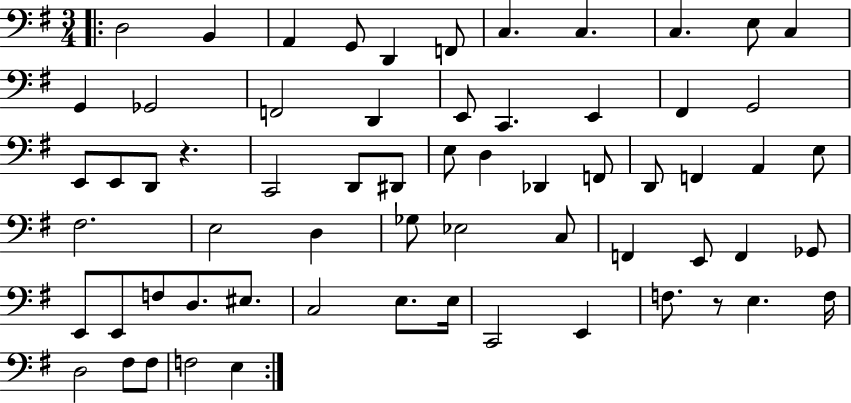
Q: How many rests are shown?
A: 2